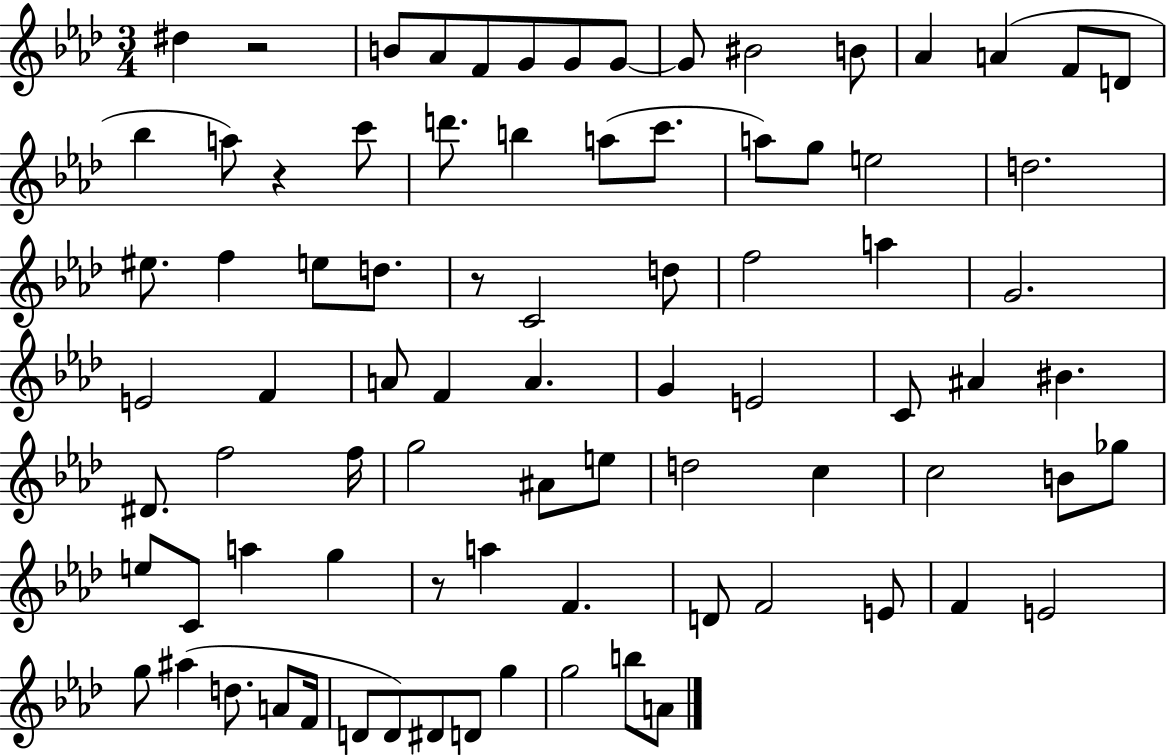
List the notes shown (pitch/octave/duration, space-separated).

D#5/q R/h B4/e Ab4/e F4/e G4/e G4/e G4/e G4/e B#4/h B4/e Ab4/q A4/q F4/e D4/e Bb5/q A5/e R/q C6/e D6/e. B5/q A5/e C6/e. A5/e G5/e E5/h D5/h. E#5/e. F5/q E5/e D5/e. R/e C4/h D5/e F5/h A5/q G4/h. E4/h F4/q A4/e F4/q A4/q. G4/q E4/h C4/e A#4/q B#4/q. D#4/e. F5/h F5/s G5/h A#4/e E5/e D5/h C5/q C5/h B4/e Gb5/e E5/e C4/e A5/q G5/q R/e A5/q F4/q. D4/e F4/h E4/e F4/q E4/h G5/e A#5/q D5/e. A4/e F4/s D4/e D4/e D#4/e D4/e G5/q G5/h B5/e A4/e